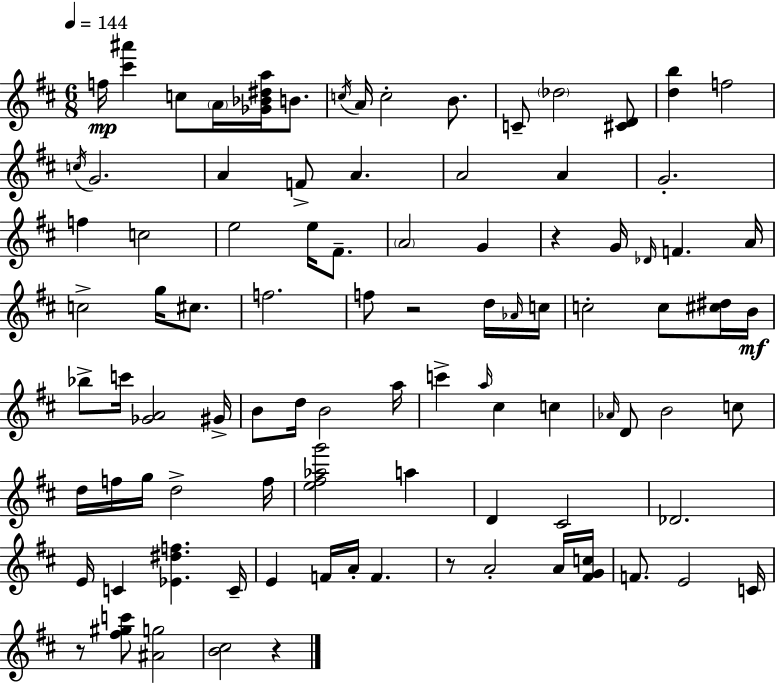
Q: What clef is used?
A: treble